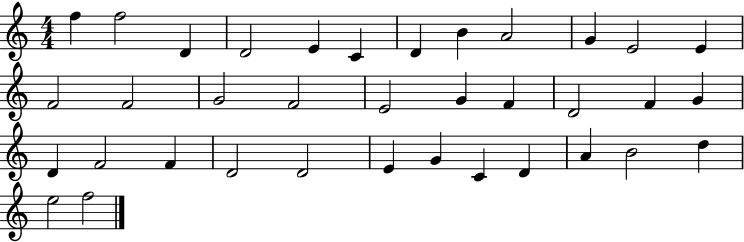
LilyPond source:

{
  \clef treble
  \numericTimeSignature
  \time 4/4
  \key c \major
  f''4 f''2 d'4 | d'2 e'4 c'4 | d'4 b'4 a'2 | g'4 e'2 e'4 | \break f'2 f'2 | g'2 f'2 | e'2 g'4 f'4 | d'2 f'4 g'4 | \break d'4 f'2 f'4 | d'2 d'2 | e'4 g'4 c'4 d'4 | a'4 b'2 d''4 | \break e''2 f''2 | \bar "|."
}